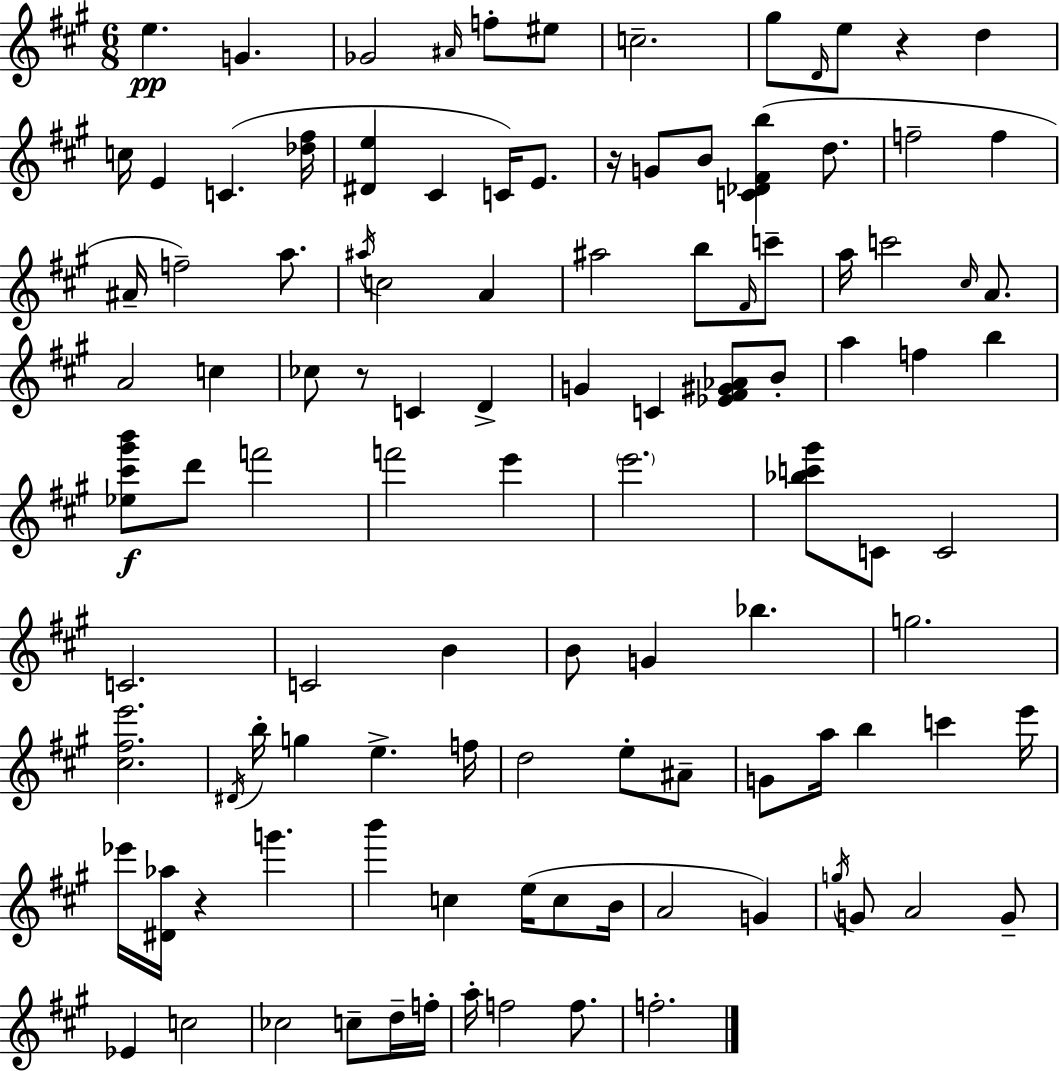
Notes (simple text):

E5/q. G4/q. Gb4/h {A#4/s} F5/e E#5/e C5/h. G#5/e {D4/s} E5/e R/q D5/q C5/s E4/q C4/q. [Db5,F#5]/s [D#4,E5]/q C#4/q C4/s E4/e. R/s G4/e B4/e [C4,Db4,F#4,B5]/q D5/e. F5/h F5/q A#4/s F5/h A5/e. {A#5/s} C5/h A4/q A#5/h B5/e {F#4/s} C6/e A5/s C6/h {C#5/s} A4/e. A4/h C5/q Cb5/e R/e C4/q D4/q G4/q C4/q [Eb4,F#4,G#4,Ab4]/e B4/e A5/q F5/q B5/q [Eb5,C#6,G#6,B6]/e D6/e F6/h F6/h E6/q E6/h. [Bb5,C6,G#6]/e C4/e C4/h C4/h. C4/h B4/q B4/e G4/q Bb5/q. G5/h. [C#5,F#5,E6]/h. {D#4/s} B5/s G5/q E5/q. F5/s D5/h E5/e A#4/e G4/e A5/s B5/q C6/q E6/s Eb6/s [D#4,Ab5]/s R/q G6/q. B6/q C5/q E5/s C5/e B4/s A4/h G4/q {G5/s} G4/e A4/h G4/e Eb4/q C5/h Cb5/h C5/e D5/s F5/s A5/s F5/h F5/e. F5/h.